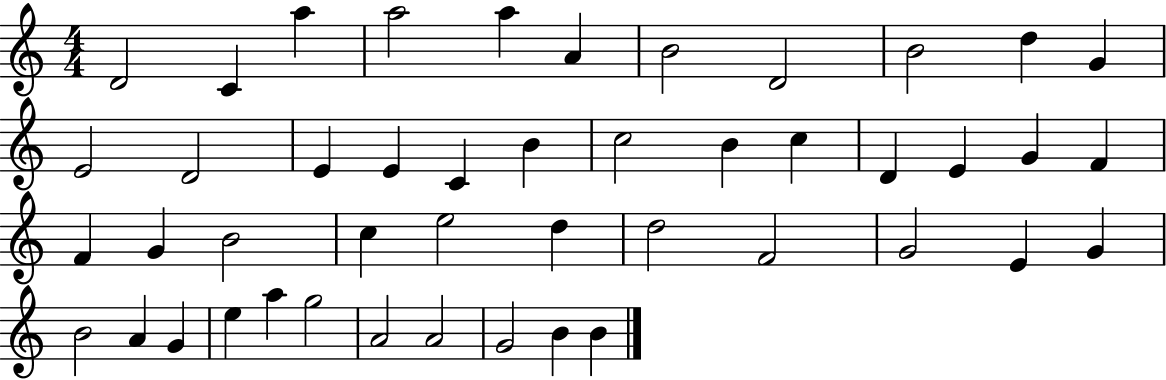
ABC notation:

X:1
T:
M:4/4
L:1/8
K:C
D4 C2 a2 | a4 a2 A2 | B4 D4 | B4 d2 G2 |
E4 D4 | E2 E2 C2 B2 | c4 B2 c2 | D2 E2 G2 F2 |
F2 G2 B4 | c2 e4 d2 | d4 F4 | G4 E2 G2 |
B4 A2 G2 | e2 a2 g4 | A4 A4 | G4 B2 B2 |]